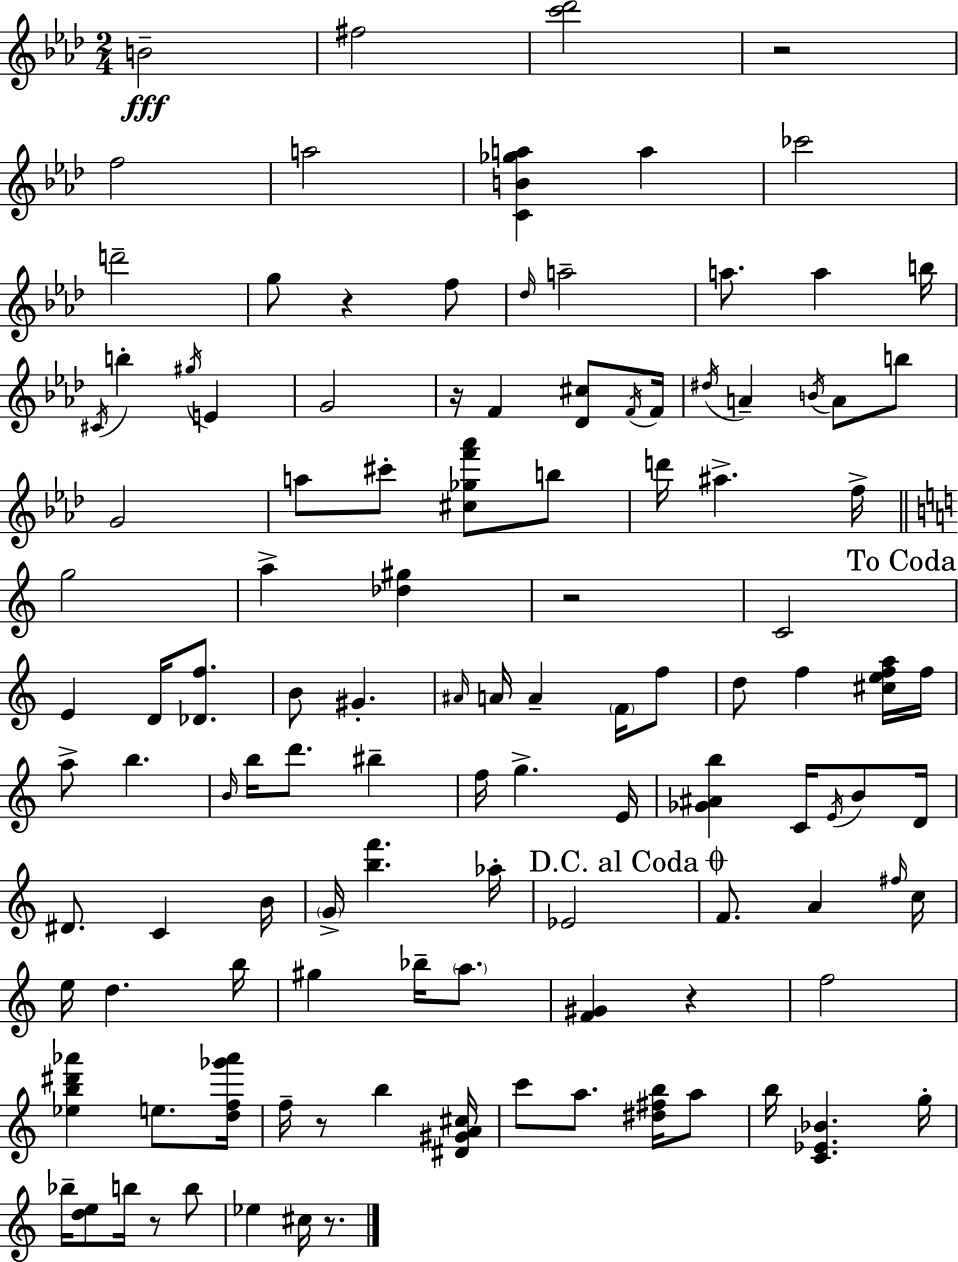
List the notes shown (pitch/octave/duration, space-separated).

B4/h F#5/h [C6,Db6]/h R/h F5/h A5/h [C4,B4,Gb5,A5]/q A5/q Cb6/h D6/h G5/e R/q F5/e {Db5/s} A5/h A5/e. A5/q B5/s {C#4/s} B5/q {G#5/s} E4/q G4/h R/s F4/q [Db4,C#5]/e {F4/s} F4/s {D#5/s} A4/q {B4/s} A4/e B5/e G4/h A5/e C#6/e [C#5,Gb5,F6,Ab6]/e B5/e D6/s A#5/q. F5/s G5/h A5/q [Db5,G#5]/q R/h C4/h E4/q D4/s [Db4,F5]/e. B4/e G#4/q. {A#4/s} A4/s A4/q F4/s F5/e D5/e F5/q [C#5,E5,F5,A5]/s F5/s A5/e B5/q. {B4/s} B5/s D6/e. B#5/q F5/s G5/q. E4/s [Gb4,A#4,B5]/q C4/s {E4/s} B4/e D4/s D#4/e. C4/q B4/s G4/s [B5,F6]/q. Ab5/s Eb4/h F4/e. A4/q {F#5/s} C5/s E5/s D5/q. B5/s G#5/q Bb5/s A5/e. [F4,G#4]/q R/q F5/h [Eb5,B5,D#6,Ab6]/q E5/e. [D5,F5,Gb6,Ab6]/s F5/s R/e B5/q [D#4,G#4,A4,C#5]/s C6/e A5/e. [D#5,F#5,B5]/s A5/e B5/s [C4,Eb4,Bb4]/q. G5/s Bb5/s [D5,E5]/e B5/s R/e B5/e Eb5/q C#5/s R/e.